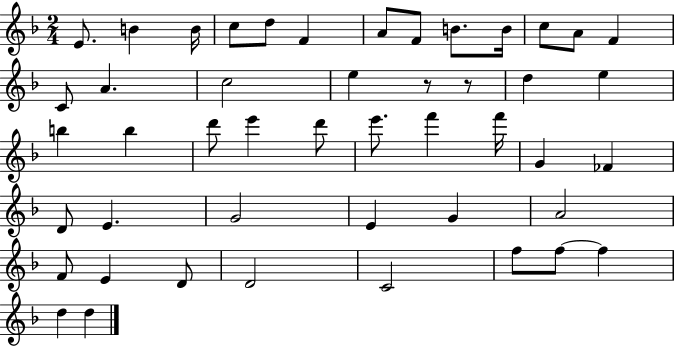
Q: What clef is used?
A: treble